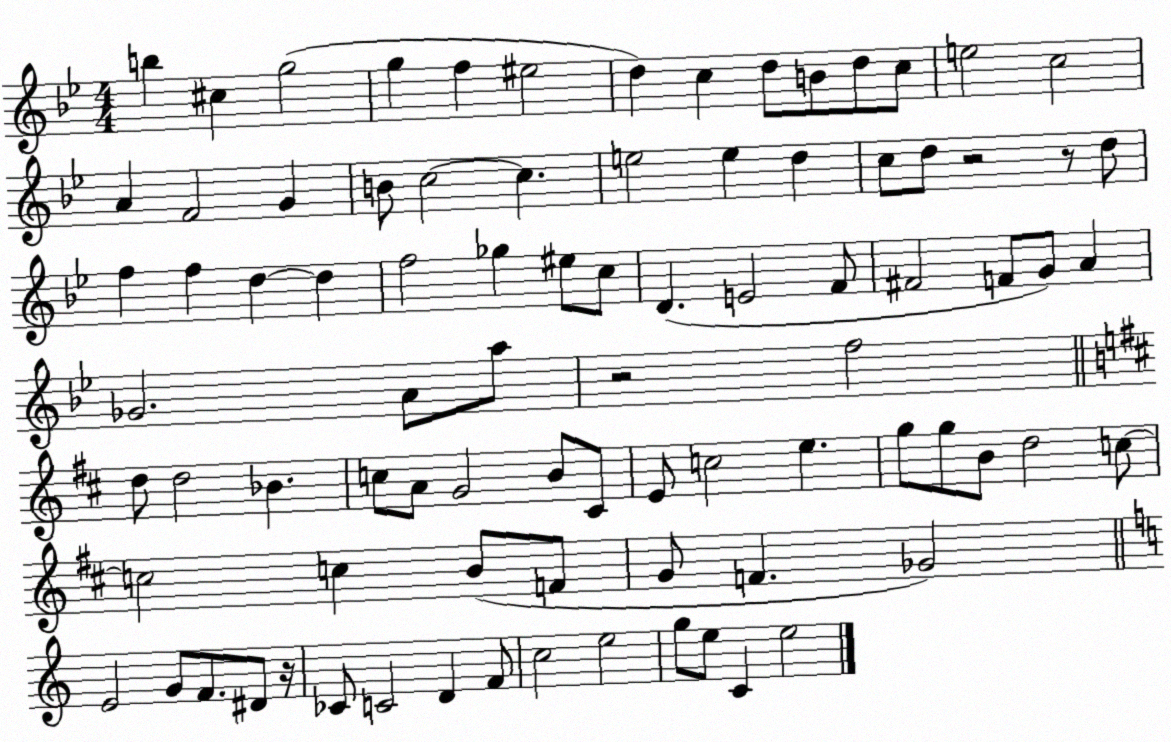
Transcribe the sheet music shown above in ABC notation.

X:1
T:
M:4/4
L:1/8
K:Bb
=b2 ^c2 (g4 | g2 f2 ^e4 | d2) c2 d =B d c | =e4 c4 |
A2 F4 G2 | =B c4- c3 | =e4 =e2 d2 | c d z4 z d |
f2 f2 d2- d2 | f4 _g2 ^e c | (D3 =E4 F | ^F4 =F G) A2 |
_G6 A a | z4 f4 ||
K:D
d d4 _B3 | =c A G4 B ^C | E =c4 e3 | g g B d4 =c- |
=c4 =c2 (B =F | G =F3 _G4) ||
K:Am
E4 G F3/2 ^D z/2 | _C =C4 D2 F | c4 e4 | g e C2 e4 |]